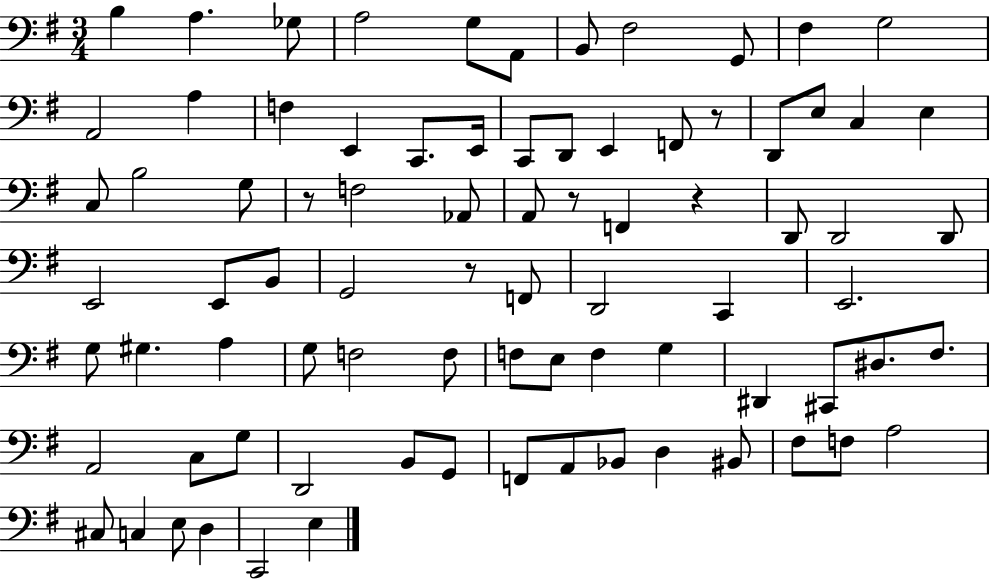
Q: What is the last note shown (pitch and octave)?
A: E3